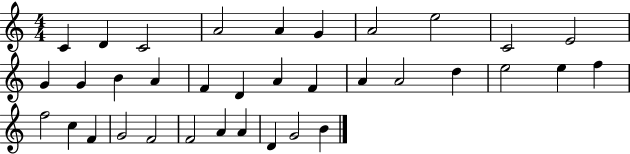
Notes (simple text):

C4/q D4/q C4/h A4/h A4/q G4/q A4/h E5/h C4/h E4/h G4/q G4/q B4/q A4/q F4/q D4/q A4/q F4/q A4/q A4/h D5/q E5/h E5/q F5/q F5/h C5/q F4/q G4/h F4/h F4/h A4/q A4/q D4/q G4/h B4/q